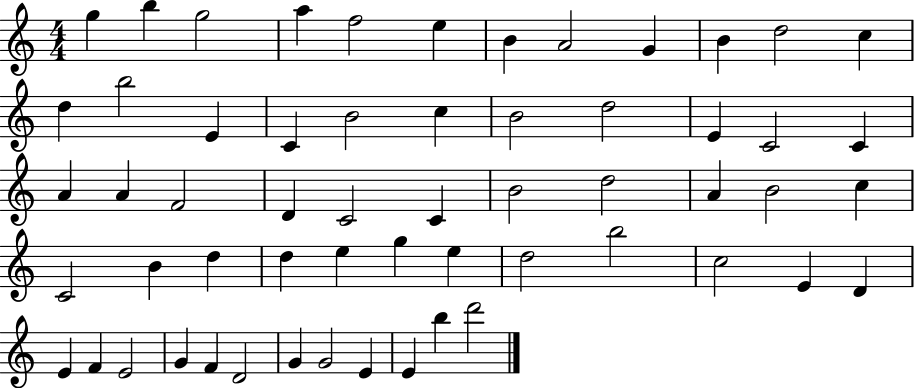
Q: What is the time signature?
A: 4/4